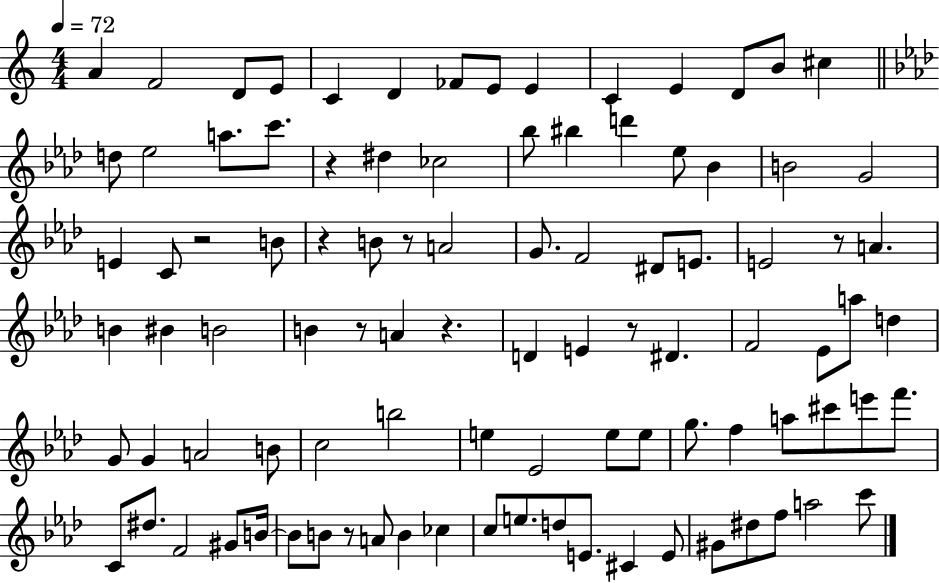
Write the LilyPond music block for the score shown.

{
  \clef treble
  \numericTimeSignature
  \time 4/4
  \key c \major
  \tempo 4 = 72
  a'4 f'2 d'8 e'8 | c'4 d'4 fes'8 e'8 e'4 | c'4 e'4 d'8 b'8 cis''4 | \bar "||" \break \key f \minor d''8 ees''2 a''8. c'''8. | r4 dis''4 ces''2 | bes''8 bis''4 d'''4 ees''8 bes'4 | b'2 g'2 | \break e'4 c'8 r2 b'8 | r4 b'8 r8 a'2 | g'8. f'2 dis'8 e'8. | e'2 r8 a'4. | \break b'4 bis'4 b'2 | b'4 r8 a'4 r4. | d'4 e'4 r8 dis'4. | f'2 ees'8 a''8 d''4 | \break g'8 g'4 a'2 b'8 | c''2 b''2 | e''4 ees'2 e''8 e''8 | g''8. f''4 a''8 cis'''8 e'''8 f'''8. | \break c'8 dis''8. f'2 gis'8 b'16~ | b'8 b'8 r8 a'8 b'4 ces''4 | c''8 e''8. d''8 e'8. cis'4 e'8 | gis'8 dis''8 f''8 a''2 c'''8 | \break \bar "|."
}